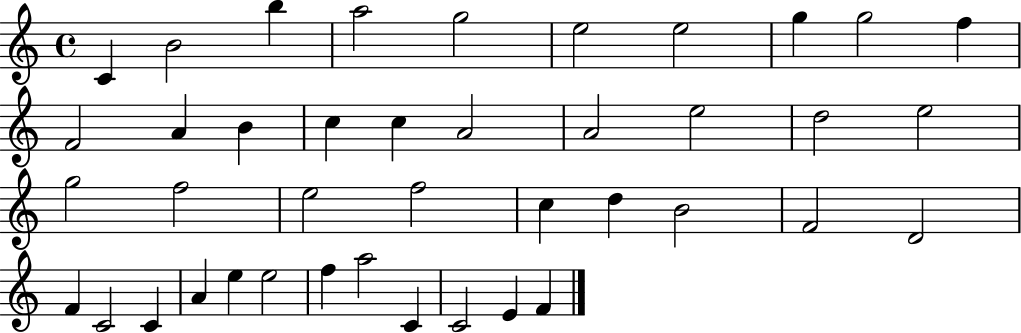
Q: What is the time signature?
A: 4/4